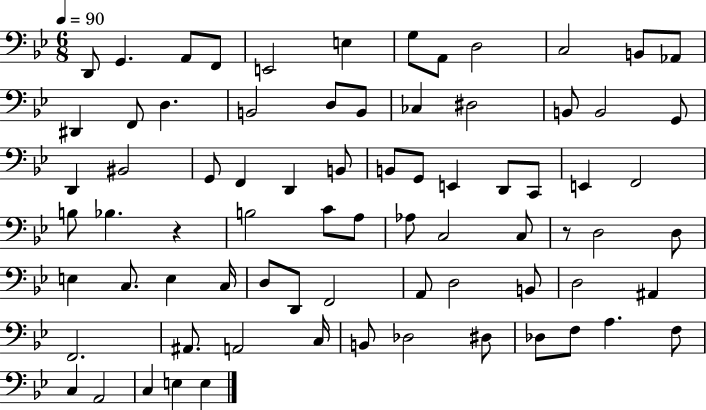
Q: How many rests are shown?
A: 2